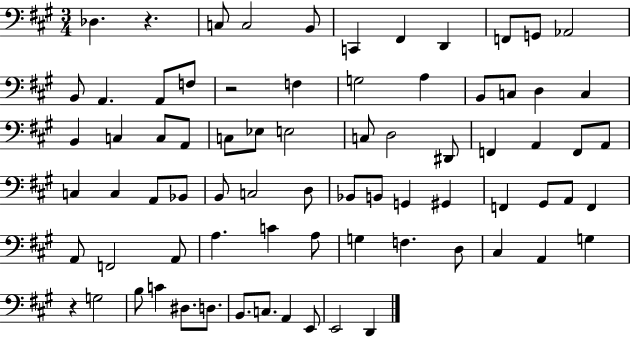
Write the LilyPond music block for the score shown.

{
  \clef bass
  \numericTimeSignature
  \time 3/4
  \key a \major
  des4. r4. | c8 c2 b,8 | c,4 fis,4 d,4 | f,8 g,8 aes,2 | \break b,8 a,4. a,8 f8 | r2 f4 | g2 a4 | b,8 c8 d4 c4 | \break b,4 c4 c8 a,8 | c8 ees8 e2 | c8 d2 dis,8 | f,4 a,4 f,8 a,8 | \break c4 c4 a,8 bes,8 | b,8 c2 d8 | bes,8 b,8 g,4 gis,4 | f,4 gis,8 a,8 f,4 | \break a,8 f,2 a,8 | a4. c'4 a8 | g4 f4. d8 | cis4 a,4 g4 | \break r4 g2 | b8 c'4 dis8. d8. | b,8. c8. a,4 e,8 | e,2 d,4 | \break \bar "|."
}